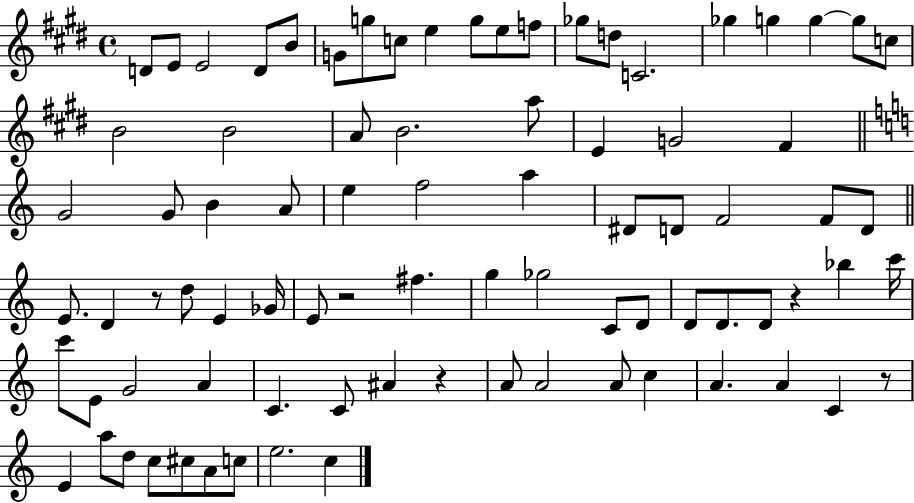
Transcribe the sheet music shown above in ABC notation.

X:1
T:
M:C
L:1/8
K:E
=D E E4 =D B | =G =g =c e2 =g e =f | _g =d =C6 | _g2 =g2 =g2- =g =c |
B4 B4 | A B6 a | E2 =G4 F2 ||
K:C
G4 G B2 A | e2 f4 a2 | ^D =D F4 F =D ||
K:Am
E3/2 D2 z d E2 _G/2 | E z4 ^f3 | g2 _g4 C D | D D3/2 D z2 _b2 c'/2 |
c' E G4 A2 | C3 C ^A2 z2 | A A4 A c2 | A3 A2 C2 z |
E2 a d c ^c A =c | e6 c2 |]